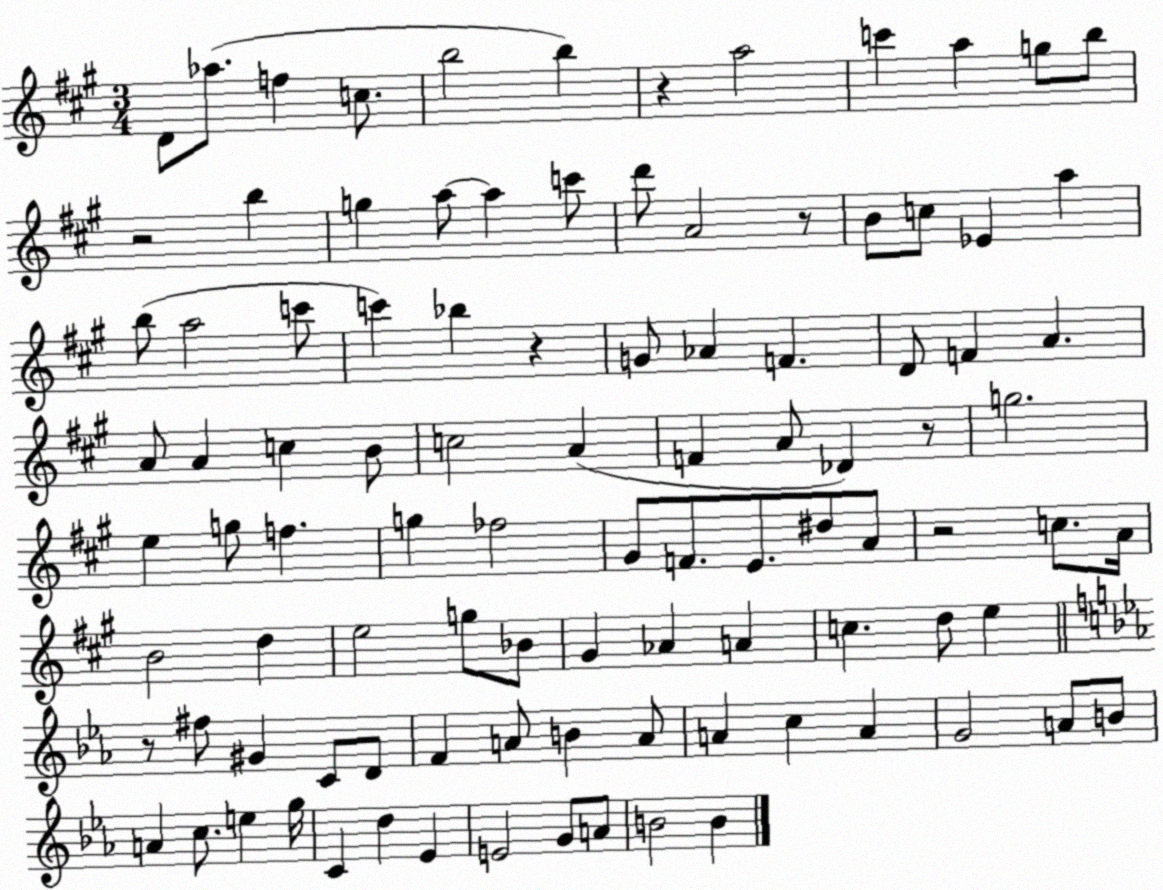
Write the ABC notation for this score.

X:1
T:
M:3/4
L:1/8
K:A
D (_a3/2 =f2 =c3/2 | b4 b2) | z2 a4 | =c'2 a2 =g b |
z4 b2 | =g2 a- a2 =c' | d' A4 z | B =c _E2 a2 |
(b a4 =c' | =c'2) _b2 z2 | =G _A2 =F3 | D =F2 A3 |
A A2 =c2 B | =c4 (A2 | =F2 A _D2) z | =g6 |
e2 =g =f3 | =g2 _f4 | G =F3/2 E3/2 ^d A | z4 =c3/2 A/2 |
B4 d2 | e4 =g _B | G2 _A2 =A2 | =c3 d e2 ||
K:Eb
z ^f ^G2 C D | F2 =A =B2 =A | =A2 c2 =A2 | G4 =A =B |
=A2 c3/2 =e2 g/2 | C2 d2 E2 | =E4 G =A | =B4 =B2 |]